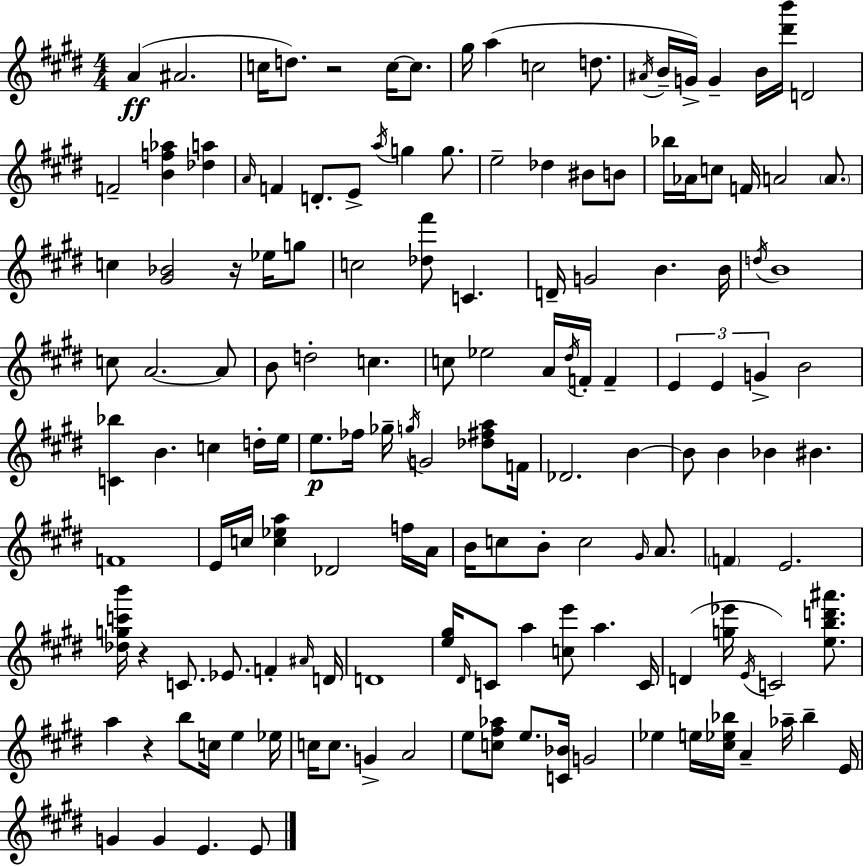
X:1
T:
M:4/4
L:1/8
K:E
(!ff!A2 ^A6 | =c/2 =d3/2) z4 =c/2- =c3/2 | g/2 (a2 =c4 =d3/2 | {/^A/2} !tenuto!B/2 !accent!=G/2) !tenuto!=G2 B/2 [d'b']/2 =D4 |
!tenuto!=F4 [B=f_a]2 [_d=a]2 | {A/2} =F2 .=D3/2 !accent!E {/a/2} =g2 =g3/2 | !tenuto!e4 _d2 ^B =B | _b/2 _A/2 =c =F/2 =A4 =A3/2 |
=c2 [G_B]4 z/2 _e/2 =g | =c4 [_df'] =C3 | !tenuto!=D/2 =G4 B3 B/2 | {/=d/2} B8 |
=c A6- A | B .=d4 =c3 | =c _e4 A/2 {/d/2} .=F/2 !tenuto!=F2 | (3E2 E2 !accent!=G2 B4 |
[=C_b]2 =B3 =c2 .=d/2 e/2 | !p!e3/2 _f/2 !tenuto!_g/2 {/=g/2} =G4 [_d^fa] =F/2 | _D6 B2- | B B2 _B2 ^B3 |
=F8 | E/2 =c/2 [=c_ea]2 _D4 =f/2 A/2 | B/2 =c .B =c4 {G/2} A3/2 | =F2 E6 |
[_d=g=c'b']/2 z2 =C3/2 _E3/2 .=F2 {^A/2} =D/2 | =D8 | [eg]/2 {D/2} =C a2 [=ce'] a3 =C/2 | (=D2 [=g_e']/2 {/=E/2} =C4) [=eb=d'^a']3/2 |
a2 z2 b =c/2 e2 _e/2 | =c/2 =c3/2 !accent!=G2 A4 | e [=cf_a] e3/2 [=C_B]/2 =G4 | _e2 =e/2 [c_e_b]/2 !tenuto!A2 !tenuto!_a/2 !tenuto!_b2 =E/2 |
=G2 =G2 E3 E |]